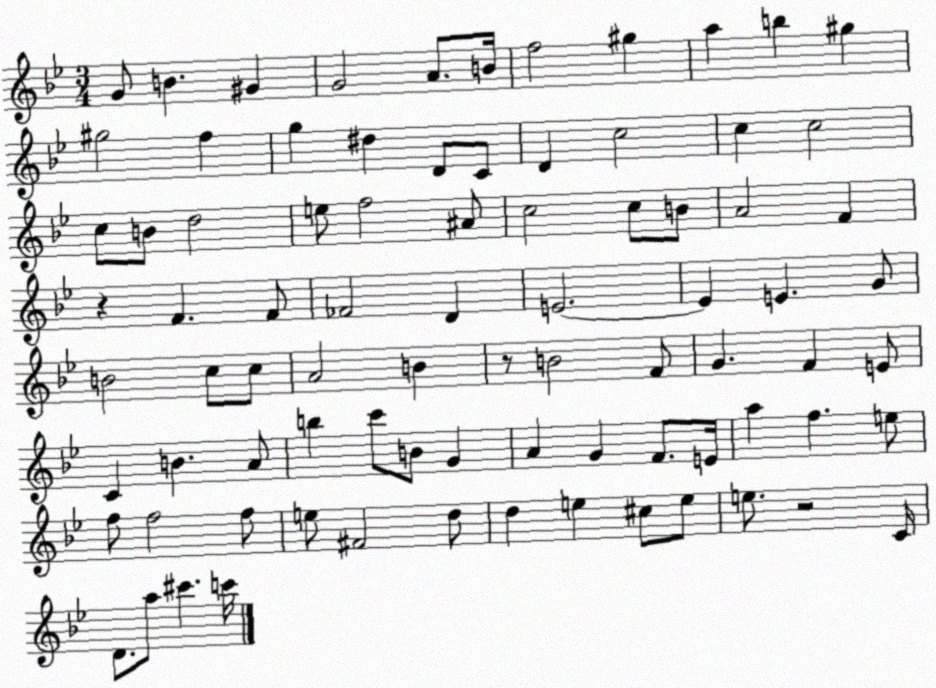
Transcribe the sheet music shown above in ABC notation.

X:1
T:
M:3/4
L:1/8
K:Bb
G =B3 ^G2 | G4 A3/2 =B/2 | f4 ^g2 | a2 =b2 ^g2 |
^g4 f2 | g2 ^d2 =D C | D2 c4 | c2 c4 |
c =B d4 | =e f4 ^A | c4 c =B | A4 F2 |
z2 F3 F | _F4 D2 | =E6- | =E2 =E3 G |
=B4 c c | A4 =B2 | z =B4 F | G3 F2 =E |
C2 =B3 A | =b2 c' =B G2 | A2 G2 F3/2 =E/2 | a2 f3 =e |
f f4 f | =e ^F4 d | d2 =e2 ^c =e | =e3/2 z4 C/2 |
D3/2 a ^c'3 =c'/2 |]